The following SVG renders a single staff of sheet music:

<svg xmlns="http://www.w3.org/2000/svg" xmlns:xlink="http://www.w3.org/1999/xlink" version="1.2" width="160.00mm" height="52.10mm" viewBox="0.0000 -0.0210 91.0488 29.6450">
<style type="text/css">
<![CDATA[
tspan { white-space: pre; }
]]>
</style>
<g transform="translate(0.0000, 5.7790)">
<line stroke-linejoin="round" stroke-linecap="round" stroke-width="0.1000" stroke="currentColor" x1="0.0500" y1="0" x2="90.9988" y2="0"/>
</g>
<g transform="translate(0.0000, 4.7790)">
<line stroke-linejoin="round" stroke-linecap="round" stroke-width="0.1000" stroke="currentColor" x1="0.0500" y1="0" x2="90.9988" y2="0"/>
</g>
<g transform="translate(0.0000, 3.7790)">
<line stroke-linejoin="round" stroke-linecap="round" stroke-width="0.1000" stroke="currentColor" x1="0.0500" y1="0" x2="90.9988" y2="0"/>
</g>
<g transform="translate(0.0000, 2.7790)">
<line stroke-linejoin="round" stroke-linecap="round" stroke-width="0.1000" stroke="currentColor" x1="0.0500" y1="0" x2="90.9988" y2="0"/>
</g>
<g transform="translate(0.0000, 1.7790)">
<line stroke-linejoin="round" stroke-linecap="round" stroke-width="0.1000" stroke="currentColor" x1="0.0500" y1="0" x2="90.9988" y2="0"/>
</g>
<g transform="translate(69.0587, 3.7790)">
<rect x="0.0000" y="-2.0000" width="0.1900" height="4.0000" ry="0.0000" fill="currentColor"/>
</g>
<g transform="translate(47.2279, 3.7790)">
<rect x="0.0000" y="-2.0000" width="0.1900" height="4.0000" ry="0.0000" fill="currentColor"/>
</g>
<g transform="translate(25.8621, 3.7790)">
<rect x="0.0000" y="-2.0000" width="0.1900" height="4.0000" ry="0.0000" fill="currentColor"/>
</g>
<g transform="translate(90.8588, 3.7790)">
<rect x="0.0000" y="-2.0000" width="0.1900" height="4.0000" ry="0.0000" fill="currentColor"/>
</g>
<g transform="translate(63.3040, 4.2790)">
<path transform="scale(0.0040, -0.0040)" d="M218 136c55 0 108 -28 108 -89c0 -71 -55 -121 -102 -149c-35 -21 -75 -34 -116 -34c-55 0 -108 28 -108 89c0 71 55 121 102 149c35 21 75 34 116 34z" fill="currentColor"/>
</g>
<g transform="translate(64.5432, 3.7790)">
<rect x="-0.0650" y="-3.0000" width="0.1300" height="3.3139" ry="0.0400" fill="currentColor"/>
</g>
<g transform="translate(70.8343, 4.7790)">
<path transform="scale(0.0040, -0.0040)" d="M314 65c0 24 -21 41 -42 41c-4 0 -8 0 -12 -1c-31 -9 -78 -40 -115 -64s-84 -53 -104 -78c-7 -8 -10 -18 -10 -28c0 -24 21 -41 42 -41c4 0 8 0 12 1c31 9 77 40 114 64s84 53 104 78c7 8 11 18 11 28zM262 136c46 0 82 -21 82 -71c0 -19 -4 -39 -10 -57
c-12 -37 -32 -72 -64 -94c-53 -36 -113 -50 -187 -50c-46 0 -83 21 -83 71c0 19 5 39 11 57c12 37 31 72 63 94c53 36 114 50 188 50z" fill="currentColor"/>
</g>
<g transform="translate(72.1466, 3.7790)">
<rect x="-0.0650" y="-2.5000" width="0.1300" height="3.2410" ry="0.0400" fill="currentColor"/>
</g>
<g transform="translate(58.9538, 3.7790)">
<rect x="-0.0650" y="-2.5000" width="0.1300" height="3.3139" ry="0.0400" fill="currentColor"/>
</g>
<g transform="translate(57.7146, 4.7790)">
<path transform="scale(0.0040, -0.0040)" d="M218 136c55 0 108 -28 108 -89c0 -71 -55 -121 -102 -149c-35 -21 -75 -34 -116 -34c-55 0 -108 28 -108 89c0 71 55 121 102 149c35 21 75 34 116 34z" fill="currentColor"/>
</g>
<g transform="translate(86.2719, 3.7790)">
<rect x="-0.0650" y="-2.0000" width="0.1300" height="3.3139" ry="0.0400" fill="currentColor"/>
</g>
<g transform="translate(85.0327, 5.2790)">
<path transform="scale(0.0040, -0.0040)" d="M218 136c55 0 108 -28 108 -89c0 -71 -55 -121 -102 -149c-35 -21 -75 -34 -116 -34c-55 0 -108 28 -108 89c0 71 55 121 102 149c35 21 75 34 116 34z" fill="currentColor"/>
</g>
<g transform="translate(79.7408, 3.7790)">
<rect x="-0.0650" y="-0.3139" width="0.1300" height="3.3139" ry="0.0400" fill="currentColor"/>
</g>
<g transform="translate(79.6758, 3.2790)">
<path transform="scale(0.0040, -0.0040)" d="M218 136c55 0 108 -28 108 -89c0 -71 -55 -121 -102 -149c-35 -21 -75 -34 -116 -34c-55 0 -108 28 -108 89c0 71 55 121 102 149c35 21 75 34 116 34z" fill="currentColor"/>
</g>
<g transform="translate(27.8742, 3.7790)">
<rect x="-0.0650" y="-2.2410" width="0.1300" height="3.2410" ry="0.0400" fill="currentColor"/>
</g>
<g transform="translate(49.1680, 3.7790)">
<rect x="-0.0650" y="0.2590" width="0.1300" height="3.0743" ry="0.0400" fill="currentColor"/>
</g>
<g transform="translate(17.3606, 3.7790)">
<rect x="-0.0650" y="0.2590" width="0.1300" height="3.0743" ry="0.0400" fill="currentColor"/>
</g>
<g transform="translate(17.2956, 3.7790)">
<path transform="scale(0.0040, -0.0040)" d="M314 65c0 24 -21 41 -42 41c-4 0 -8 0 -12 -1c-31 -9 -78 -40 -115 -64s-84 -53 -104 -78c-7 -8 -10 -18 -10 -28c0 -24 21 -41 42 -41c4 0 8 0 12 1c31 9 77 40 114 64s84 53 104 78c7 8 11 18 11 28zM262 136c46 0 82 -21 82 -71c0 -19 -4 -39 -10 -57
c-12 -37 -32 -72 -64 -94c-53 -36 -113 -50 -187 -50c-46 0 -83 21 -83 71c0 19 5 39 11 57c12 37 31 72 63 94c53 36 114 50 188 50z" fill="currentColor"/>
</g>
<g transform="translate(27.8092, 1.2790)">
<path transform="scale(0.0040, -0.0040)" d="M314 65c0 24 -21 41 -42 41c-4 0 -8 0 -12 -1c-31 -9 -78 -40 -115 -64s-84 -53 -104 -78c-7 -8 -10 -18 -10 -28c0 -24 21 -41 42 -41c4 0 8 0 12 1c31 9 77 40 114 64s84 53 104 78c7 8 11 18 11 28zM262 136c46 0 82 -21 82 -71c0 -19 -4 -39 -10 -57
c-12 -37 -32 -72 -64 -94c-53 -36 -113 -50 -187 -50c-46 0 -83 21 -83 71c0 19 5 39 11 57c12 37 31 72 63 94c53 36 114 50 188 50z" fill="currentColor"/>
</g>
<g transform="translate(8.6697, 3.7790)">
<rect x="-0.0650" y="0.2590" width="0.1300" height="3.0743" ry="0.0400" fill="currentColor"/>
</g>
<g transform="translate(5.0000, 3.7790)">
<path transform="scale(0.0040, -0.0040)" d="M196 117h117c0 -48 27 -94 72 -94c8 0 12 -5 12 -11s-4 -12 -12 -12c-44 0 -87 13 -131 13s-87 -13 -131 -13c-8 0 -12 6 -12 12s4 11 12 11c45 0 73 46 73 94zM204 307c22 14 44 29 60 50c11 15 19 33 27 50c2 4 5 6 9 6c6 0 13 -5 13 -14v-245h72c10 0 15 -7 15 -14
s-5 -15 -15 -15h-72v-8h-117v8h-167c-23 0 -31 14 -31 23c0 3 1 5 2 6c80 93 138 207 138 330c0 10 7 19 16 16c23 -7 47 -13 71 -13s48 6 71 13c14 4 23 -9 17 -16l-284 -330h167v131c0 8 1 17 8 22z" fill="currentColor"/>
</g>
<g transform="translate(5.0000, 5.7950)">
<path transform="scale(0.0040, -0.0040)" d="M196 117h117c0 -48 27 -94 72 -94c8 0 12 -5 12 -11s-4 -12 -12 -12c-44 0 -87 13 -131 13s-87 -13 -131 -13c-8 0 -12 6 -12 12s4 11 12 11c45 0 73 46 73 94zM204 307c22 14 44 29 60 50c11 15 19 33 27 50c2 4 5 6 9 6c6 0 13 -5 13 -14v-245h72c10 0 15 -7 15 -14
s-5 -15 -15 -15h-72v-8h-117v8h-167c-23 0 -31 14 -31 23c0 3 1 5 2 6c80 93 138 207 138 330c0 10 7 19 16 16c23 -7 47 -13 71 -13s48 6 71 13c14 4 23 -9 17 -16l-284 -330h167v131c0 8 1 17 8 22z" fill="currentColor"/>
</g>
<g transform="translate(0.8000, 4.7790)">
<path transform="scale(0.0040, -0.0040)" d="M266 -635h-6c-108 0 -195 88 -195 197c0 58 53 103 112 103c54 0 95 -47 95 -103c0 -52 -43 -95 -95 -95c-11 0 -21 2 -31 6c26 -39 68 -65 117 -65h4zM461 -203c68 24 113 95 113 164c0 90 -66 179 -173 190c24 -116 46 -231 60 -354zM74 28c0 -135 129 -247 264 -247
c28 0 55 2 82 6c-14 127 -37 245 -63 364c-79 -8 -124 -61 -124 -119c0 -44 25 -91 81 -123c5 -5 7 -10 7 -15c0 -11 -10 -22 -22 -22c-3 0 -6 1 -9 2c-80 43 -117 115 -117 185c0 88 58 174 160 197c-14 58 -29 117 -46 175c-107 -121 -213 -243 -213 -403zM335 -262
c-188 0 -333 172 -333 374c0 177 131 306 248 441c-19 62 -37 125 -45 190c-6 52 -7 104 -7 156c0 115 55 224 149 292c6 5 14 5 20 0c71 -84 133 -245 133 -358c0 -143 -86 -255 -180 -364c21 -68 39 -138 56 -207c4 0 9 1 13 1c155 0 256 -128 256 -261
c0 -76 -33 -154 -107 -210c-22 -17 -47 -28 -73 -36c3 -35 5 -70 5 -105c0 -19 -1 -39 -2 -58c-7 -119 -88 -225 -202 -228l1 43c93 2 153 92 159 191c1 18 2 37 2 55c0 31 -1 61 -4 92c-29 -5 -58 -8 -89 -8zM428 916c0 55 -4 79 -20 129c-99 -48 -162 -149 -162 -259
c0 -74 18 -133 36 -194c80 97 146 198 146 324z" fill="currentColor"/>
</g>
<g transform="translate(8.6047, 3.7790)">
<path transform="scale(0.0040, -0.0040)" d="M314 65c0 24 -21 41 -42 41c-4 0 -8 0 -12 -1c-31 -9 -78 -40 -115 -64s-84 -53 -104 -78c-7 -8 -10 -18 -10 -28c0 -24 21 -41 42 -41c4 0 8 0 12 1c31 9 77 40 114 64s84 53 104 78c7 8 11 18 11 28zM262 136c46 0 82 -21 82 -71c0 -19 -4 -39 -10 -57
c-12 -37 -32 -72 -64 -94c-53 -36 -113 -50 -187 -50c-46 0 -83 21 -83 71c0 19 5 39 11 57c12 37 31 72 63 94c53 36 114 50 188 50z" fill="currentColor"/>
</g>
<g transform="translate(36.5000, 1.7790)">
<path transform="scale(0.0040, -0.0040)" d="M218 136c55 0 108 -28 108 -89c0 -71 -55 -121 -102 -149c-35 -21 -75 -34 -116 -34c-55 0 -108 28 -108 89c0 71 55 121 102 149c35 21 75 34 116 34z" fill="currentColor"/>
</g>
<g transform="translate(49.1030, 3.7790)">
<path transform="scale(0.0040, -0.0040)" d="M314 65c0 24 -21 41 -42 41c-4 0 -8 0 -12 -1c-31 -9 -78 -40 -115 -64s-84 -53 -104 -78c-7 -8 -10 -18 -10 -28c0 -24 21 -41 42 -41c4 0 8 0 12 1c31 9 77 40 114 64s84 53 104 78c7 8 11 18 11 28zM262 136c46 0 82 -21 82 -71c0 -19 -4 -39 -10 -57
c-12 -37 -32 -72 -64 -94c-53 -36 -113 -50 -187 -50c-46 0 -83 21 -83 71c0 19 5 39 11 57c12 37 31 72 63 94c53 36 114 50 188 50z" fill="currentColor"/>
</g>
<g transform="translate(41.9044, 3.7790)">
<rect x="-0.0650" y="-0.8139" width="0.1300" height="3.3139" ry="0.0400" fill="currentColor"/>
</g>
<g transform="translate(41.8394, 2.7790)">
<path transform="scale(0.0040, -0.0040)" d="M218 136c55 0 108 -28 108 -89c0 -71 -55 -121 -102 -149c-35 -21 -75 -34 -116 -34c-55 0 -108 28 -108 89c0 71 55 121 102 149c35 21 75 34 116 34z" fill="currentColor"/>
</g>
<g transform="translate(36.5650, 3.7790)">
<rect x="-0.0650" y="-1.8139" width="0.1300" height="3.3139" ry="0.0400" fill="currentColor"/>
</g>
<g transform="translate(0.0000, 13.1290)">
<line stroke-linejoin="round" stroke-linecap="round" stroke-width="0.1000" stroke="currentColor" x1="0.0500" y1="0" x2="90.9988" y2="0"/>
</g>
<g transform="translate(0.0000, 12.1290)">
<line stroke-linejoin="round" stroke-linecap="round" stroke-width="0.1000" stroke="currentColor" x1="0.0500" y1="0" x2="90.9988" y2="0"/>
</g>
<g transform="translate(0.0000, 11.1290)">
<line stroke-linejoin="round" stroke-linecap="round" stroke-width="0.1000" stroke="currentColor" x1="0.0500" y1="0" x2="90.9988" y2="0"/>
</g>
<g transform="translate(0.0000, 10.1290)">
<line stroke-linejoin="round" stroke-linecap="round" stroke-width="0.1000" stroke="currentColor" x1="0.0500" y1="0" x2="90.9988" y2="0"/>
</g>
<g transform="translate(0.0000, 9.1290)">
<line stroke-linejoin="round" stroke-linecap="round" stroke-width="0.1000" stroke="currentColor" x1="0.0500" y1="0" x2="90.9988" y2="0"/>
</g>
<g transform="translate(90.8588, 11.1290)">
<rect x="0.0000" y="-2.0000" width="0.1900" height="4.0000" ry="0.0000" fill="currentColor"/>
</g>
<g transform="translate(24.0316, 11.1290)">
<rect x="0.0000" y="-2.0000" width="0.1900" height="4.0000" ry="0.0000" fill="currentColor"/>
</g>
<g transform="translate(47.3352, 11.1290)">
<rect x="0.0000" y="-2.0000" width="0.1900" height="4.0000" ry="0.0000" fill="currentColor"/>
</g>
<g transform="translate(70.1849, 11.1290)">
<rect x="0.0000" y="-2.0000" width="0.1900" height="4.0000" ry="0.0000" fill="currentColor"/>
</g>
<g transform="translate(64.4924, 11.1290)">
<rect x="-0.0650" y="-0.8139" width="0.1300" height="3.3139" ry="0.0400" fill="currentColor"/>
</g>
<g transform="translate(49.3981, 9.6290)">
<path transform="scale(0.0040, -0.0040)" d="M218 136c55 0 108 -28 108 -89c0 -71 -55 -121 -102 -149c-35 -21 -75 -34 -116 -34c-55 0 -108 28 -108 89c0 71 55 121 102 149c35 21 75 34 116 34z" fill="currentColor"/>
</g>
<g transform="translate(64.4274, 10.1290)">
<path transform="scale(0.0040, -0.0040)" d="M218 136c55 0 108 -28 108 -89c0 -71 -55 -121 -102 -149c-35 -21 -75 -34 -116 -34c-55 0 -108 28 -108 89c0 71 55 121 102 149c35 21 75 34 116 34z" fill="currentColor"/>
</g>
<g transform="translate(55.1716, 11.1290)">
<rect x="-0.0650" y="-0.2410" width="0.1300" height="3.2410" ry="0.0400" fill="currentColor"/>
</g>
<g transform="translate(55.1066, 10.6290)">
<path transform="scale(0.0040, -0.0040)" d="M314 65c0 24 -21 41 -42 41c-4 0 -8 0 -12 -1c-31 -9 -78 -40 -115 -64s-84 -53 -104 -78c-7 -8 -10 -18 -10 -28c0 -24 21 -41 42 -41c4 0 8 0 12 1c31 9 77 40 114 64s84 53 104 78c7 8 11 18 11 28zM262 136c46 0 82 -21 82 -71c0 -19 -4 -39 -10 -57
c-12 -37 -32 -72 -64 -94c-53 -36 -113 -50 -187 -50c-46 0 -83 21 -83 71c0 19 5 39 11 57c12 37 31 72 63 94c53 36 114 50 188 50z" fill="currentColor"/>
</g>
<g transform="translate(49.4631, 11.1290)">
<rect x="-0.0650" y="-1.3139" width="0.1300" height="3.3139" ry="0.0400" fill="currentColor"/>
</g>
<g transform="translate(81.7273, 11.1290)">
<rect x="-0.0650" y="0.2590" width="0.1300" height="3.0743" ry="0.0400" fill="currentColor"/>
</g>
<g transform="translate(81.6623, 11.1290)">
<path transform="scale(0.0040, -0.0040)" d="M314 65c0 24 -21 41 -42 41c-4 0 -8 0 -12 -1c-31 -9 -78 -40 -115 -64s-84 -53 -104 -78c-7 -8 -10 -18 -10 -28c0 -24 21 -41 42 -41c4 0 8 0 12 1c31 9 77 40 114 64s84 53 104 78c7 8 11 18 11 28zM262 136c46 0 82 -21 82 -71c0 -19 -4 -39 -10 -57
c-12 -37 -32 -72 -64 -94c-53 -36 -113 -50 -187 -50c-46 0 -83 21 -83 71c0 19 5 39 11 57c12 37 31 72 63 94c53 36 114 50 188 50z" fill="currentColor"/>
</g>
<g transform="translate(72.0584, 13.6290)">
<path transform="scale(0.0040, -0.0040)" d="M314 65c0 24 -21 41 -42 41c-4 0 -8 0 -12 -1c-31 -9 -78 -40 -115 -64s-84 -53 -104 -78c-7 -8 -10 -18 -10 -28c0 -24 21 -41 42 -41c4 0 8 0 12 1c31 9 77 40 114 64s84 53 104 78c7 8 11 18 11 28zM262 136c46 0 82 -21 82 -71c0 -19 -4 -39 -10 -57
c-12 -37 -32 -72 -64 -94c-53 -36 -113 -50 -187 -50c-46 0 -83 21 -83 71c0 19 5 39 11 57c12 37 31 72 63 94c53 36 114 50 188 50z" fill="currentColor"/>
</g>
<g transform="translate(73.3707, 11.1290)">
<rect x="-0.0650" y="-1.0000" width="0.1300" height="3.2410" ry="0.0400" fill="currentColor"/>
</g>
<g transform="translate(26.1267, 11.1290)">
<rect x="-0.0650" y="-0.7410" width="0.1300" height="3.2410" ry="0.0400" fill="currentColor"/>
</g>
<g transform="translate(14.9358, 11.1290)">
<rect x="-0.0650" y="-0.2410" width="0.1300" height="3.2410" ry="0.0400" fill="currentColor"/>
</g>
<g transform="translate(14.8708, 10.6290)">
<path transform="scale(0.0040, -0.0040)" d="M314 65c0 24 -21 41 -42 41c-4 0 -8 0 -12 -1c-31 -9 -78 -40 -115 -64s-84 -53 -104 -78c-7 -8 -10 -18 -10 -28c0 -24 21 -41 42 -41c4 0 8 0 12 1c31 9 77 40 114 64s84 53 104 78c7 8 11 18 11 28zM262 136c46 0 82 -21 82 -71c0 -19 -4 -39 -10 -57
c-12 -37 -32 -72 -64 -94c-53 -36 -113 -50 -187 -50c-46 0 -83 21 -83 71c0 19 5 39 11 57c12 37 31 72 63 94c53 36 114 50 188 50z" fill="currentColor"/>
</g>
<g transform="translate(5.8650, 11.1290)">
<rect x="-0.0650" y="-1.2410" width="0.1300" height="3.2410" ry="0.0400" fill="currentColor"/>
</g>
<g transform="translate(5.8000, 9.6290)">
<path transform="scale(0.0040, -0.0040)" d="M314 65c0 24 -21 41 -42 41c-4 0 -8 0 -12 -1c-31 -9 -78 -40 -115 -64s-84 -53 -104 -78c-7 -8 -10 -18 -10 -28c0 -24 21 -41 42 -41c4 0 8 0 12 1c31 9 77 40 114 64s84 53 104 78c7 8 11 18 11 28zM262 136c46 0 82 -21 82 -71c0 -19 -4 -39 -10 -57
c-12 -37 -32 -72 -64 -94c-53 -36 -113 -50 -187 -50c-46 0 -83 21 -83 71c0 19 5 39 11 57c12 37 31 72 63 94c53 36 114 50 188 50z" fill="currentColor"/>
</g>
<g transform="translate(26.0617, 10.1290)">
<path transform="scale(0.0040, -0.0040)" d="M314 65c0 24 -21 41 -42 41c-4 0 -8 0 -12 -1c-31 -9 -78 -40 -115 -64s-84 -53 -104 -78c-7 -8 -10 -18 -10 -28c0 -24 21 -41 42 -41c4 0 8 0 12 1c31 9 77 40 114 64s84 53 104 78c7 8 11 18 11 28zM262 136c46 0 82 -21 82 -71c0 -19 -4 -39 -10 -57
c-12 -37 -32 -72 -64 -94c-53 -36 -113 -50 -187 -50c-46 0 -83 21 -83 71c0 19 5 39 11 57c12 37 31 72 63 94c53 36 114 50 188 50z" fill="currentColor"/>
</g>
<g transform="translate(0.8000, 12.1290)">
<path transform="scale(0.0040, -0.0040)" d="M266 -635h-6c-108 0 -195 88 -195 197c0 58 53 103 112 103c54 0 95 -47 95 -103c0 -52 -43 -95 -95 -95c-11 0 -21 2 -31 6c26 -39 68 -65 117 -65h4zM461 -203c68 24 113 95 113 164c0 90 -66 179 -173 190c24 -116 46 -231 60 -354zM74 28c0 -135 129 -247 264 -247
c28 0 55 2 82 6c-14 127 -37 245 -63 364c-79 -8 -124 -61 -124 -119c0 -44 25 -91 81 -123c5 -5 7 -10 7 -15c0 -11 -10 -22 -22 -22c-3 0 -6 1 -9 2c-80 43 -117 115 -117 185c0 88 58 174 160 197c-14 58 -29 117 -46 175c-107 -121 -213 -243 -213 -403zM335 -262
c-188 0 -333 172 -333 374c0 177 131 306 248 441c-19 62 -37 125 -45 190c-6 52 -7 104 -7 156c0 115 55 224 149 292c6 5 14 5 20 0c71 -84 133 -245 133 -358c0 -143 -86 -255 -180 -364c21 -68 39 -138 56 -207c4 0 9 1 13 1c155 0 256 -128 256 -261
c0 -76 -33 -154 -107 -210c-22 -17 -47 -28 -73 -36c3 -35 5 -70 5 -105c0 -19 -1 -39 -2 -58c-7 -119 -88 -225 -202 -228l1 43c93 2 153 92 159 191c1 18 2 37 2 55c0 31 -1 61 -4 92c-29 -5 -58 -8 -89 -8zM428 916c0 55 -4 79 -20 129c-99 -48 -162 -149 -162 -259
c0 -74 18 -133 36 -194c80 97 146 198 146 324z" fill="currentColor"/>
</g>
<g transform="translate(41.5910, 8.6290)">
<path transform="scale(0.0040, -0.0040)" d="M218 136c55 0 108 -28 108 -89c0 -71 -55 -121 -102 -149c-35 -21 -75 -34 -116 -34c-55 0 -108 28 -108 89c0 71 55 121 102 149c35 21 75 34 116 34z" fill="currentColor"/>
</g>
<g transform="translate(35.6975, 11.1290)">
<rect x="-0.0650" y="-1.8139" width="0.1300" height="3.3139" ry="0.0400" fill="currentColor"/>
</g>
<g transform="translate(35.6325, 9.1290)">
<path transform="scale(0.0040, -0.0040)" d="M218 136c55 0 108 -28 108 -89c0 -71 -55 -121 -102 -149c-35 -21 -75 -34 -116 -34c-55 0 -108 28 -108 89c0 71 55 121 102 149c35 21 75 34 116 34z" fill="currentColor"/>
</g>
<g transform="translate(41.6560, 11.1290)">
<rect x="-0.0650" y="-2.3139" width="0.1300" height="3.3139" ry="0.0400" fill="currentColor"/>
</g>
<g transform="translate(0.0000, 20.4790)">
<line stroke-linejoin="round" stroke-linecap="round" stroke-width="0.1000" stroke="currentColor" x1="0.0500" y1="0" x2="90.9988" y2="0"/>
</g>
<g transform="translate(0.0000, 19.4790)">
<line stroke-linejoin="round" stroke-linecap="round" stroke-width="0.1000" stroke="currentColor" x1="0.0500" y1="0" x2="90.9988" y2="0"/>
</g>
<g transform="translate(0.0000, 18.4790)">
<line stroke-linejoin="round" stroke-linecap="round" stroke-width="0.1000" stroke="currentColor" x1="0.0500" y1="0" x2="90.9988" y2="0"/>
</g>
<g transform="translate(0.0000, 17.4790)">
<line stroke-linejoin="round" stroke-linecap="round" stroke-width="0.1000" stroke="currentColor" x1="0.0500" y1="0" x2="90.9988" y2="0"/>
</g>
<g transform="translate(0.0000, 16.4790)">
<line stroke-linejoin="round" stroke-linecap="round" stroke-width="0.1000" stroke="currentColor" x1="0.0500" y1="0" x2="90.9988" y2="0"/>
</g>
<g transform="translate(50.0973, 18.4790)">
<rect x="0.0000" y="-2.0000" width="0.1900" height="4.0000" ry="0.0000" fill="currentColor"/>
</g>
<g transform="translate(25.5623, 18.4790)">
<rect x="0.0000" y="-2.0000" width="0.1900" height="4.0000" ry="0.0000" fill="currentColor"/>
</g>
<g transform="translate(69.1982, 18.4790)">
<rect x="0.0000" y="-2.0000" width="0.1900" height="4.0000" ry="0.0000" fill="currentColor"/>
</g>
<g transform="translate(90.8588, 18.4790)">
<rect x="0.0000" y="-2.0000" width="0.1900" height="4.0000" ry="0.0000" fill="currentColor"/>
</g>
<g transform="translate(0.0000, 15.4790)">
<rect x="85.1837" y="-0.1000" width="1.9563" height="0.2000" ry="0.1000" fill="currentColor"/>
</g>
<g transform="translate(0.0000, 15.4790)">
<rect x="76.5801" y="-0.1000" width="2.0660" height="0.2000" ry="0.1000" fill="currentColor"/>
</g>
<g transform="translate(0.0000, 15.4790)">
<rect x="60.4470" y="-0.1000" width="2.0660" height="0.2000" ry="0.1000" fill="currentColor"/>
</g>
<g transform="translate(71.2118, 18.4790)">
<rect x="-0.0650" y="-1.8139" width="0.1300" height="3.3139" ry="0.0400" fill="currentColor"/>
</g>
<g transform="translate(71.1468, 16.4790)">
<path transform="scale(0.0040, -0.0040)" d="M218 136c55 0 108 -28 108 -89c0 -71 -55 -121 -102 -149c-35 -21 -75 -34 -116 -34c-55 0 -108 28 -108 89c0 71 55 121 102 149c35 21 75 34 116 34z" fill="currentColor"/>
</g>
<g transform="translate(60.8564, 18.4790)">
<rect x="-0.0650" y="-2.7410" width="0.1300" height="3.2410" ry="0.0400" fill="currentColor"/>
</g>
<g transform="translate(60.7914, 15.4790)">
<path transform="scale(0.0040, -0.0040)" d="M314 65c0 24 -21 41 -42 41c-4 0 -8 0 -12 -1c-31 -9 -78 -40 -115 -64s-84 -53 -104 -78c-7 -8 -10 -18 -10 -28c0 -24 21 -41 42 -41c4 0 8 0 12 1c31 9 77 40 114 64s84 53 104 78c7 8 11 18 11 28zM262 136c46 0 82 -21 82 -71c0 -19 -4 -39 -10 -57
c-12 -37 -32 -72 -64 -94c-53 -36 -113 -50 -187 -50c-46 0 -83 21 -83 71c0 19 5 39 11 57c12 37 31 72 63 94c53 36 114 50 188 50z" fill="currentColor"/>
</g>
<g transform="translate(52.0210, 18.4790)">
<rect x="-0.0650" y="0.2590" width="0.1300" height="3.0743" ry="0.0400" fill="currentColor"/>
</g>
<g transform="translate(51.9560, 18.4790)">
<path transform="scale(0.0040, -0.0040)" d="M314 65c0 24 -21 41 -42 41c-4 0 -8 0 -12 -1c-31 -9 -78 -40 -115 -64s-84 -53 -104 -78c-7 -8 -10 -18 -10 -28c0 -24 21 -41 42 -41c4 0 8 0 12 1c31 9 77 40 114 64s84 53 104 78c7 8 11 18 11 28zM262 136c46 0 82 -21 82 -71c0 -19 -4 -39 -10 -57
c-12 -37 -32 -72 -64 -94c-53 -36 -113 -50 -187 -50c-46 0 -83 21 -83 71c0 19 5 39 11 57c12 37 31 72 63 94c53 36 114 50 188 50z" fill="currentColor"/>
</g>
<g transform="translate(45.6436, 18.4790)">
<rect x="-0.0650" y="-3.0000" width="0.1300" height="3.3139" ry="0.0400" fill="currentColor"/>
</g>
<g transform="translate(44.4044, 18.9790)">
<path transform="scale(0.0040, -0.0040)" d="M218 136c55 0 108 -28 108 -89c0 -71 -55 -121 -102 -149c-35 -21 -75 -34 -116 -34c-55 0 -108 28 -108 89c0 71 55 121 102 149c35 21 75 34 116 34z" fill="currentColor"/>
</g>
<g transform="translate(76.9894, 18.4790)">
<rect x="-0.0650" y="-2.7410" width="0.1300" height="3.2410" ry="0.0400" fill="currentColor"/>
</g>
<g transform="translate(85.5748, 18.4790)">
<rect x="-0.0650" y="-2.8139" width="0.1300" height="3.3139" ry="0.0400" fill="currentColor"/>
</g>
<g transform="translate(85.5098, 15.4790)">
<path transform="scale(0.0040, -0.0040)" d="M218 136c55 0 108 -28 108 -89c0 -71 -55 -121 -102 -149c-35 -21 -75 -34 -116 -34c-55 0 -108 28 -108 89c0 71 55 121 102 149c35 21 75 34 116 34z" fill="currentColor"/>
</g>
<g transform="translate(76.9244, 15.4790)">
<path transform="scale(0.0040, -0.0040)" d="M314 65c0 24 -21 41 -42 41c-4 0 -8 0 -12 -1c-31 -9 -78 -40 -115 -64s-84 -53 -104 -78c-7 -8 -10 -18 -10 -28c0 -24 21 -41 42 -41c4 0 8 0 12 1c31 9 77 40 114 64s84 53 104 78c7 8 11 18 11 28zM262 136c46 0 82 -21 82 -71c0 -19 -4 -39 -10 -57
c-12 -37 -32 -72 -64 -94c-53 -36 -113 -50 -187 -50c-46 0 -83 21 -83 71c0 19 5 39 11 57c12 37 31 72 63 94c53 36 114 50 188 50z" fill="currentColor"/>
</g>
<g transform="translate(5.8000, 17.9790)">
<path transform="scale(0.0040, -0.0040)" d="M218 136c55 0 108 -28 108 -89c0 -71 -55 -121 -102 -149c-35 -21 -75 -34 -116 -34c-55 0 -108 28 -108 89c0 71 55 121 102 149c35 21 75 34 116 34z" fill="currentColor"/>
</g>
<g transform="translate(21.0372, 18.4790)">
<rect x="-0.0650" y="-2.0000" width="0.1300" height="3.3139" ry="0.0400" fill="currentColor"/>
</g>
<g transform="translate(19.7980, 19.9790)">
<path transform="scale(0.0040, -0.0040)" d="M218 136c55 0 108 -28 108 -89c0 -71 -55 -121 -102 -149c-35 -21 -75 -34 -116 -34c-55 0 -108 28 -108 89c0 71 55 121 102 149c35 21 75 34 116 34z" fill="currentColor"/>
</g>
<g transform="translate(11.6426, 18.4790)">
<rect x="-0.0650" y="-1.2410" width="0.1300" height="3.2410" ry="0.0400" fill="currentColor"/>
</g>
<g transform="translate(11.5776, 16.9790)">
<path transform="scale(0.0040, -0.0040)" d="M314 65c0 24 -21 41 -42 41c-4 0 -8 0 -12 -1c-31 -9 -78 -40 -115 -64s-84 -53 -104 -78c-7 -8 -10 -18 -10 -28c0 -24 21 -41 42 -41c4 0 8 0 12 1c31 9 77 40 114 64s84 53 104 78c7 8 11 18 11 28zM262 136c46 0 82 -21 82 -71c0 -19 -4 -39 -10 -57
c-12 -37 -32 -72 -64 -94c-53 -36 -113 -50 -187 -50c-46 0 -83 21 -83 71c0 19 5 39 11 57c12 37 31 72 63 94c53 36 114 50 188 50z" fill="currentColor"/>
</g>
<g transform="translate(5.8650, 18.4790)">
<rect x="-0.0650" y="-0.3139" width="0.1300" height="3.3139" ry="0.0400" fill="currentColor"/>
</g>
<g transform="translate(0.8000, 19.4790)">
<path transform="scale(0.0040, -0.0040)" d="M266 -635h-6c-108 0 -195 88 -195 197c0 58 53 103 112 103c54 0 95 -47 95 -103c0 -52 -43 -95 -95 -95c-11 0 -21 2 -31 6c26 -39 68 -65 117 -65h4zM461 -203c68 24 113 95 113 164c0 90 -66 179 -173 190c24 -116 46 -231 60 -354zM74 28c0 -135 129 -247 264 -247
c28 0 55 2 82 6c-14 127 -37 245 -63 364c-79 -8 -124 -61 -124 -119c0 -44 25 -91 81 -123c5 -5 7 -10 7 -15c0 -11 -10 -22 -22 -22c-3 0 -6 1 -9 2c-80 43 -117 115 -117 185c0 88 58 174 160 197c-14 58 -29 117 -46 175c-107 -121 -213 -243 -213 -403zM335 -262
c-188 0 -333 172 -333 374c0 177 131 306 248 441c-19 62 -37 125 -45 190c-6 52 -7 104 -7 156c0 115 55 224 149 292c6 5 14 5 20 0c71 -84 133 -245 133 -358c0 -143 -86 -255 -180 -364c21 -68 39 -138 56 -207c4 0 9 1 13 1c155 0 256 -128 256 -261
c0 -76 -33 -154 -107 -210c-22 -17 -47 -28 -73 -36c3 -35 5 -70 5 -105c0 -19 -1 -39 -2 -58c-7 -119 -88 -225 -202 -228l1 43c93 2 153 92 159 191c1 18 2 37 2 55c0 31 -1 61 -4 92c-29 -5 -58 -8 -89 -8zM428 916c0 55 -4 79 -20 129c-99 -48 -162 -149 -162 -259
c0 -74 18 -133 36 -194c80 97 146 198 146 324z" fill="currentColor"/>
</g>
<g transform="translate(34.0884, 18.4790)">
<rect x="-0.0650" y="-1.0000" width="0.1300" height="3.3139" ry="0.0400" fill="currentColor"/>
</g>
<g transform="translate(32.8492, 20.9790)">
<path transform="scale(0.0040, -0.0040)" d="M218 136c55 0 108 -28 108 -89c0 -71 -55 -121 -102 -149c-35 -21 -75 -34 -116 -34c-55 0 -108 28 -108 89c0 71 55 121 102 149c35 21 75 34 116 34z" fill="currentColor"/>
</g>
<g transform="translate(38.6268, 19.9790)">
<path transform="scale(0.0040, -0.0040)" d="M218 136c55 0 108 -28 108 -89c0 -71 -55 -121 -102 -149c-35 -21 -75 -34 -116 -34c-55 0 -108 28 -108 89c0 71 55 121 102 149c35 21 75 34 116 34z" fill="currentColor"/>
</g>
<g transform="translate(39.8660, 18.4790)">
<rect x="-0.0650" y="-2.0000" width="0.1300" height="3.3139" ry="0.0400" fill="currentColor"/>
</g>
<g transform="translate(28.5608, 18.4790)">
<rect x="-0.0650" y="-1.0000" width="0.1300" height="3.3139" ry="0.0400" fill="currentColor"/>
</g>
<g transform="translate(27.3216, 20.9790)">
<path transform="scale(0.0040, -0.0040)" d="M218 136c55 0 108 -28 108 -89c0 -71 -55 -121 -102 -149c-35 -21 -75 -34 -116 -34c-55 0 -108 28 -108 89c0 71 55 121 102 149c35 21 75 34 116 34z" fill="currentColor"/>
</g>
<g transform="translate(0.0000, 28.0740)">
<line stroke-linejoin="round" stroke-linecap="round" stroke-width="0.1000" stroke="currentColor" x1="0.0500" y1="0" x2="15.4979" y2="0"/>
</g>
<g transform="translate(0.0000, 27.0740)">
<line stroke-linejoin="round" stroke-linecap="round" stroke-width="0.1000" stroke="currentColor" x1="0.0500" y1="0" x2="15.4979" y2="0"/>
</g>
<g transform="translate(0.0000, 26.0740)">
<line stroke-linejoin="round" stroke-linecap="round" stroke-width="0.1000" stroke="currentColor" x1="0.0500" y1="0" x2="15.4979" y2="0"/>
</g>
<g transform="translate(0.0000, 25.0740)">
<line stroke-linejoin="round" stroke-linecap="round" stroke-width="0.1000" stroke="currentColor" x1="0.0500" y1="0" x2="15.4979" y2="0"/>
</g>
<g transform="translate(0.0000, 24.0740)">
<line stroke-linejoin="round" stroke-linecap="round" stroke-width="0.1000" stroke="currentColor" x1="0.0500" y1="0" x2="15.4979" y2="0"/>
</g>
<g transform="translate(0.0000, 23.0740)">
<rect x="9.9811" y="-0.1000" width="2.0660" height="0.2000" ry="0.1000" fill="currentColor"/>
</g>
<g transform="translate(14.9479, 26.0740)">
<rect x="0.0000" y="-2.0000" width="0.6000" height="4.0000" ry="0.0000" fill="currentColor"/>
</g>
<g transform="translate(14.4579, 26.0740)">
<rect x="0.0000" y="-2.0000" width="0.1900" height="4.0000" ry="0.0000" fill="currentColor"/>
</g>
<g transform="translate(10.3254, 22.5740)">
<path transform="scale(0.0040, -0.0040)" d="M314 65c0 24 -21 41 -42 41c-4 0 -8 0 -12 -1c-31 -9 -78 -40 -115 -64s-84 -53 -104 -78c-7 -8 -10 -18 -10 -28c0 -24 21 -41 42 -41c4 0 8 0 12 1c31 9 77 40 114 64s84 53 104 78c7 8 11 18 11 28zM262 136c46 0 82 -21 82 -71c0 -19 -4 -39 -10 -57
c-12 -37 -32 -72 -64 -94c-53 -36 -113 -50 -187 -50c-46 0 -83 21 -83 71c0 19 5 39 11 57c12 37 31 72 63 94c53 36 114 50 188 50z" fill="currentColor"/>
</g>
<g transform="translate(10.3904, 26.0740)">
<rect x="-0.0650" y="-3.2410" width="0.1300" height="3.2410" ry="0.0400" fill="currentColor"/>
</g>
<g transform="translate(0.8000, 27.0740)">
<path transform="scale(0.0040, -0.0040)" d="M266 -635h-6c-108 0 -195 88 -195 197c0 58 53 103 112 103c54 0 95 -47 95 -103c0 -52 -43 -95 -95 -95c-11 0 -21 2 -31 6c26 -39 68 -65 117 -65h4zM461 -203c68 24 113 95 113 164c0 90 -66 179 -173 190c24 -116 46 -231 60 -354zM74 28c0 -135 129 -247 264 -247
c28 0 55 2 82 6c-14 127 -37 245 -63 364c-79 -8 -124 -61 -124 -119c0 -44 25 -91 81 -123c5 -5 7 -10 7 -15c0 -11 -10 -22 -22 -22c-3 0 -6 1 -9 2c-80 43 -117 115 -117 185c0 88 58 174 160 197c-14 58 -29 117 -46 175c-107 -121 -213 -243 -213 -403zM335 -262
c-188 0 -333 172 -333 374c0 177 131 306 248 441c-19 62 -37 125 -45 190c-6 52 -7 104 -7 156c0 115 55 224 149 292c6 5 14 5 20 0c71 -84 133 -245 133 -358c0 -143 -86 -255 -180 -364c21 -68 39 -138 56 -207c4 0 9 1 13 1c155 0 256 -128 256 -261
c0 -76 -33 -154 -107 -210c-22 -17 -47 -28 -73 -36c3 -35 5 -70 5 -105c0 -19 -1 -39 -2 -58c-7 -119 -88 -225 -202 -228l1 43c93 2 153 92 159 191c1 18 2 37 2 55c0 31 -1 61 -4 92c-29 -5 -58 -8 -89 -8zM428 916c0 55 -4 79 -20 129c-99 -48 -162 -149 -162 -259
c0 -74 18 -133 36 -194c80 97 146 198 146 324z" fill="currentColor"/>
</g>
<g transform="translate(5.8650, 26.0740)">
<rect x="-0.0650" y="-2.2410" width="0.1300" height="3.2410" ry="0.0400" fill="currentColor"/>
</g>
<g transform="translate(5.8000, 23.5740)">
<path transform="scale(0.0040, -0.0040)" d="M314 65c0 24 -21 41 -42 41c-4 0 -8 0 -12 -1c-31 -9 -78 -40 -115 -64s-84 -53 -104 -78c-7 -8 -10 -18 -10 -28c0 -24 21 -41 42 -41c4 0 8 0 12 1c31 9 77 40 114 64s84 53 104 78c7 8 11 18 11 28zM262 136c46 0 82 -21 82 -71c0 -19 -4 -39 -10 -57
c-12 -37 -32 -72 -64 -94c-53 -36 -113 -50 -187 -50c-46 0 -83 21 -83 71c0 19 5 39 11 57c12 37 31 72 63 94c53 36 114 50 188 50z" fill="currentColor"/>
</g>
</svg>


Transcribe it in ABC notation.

X:1
T:
M:4/4
L:1/8
K:C
B4 B4 | g4 f2 d2 | B4 G2 A2 | G4 c2 F2 |
e4 c4 | d4 f2 g2 | e2 c4 d2 | D4 B4 |
c2 e4 F2 | D2 D2 F2 A2 | B4 a4 | f2 a4 a2 |
g4 b4 |]